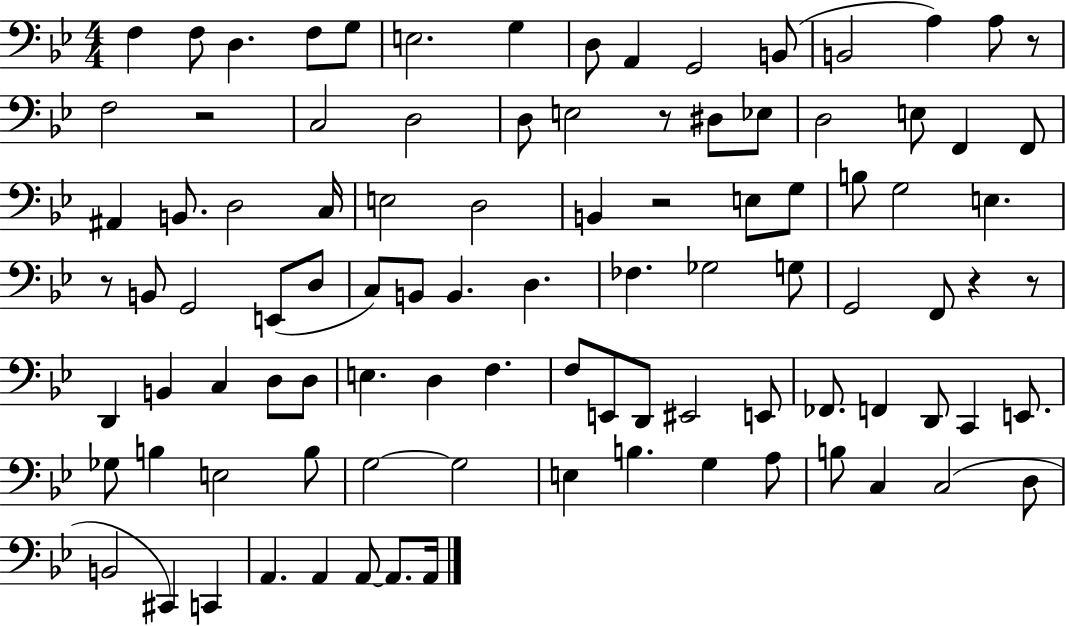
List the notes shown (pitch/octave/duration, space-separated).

F3/q F3/e D3/q. F3/e G3/e E3/h. G3/q D3/e A2/q G2/h B2/e B2/h A3/q A3/e R/e F3/h R/h C3/h D3/h D3/e E3/h R/e D#3/e Eb3/e D3/h E3/e F2/q F2/e A#2/q B2/e. D3/h C3/s E3/h D3/h B2/q R/h E3/e G3/e B3/e G3/h E3/q. R/e B2/e G2/h E2/e D3/e C3/e B2/e B2/q. D3/q. Fb3/q. Gb3/h G3/e G2/h F2/e R/q R/e D2/q B2/q C3/q D3/e D3/e E3/q. D3/q F3/q. F3/e E2/e D2/e E#2/h E2/e Fb2/e. F2/q D2/e C2/q E2/e. Gb3/e B3/q E3/h B3/e G3/h G3/h E3/q B3/q. G3/q A3/e B3/e C3/q C3/h D3/e B2/h C#2/q C2/q A2/q. A2/q A2/e A2/e. A2/s